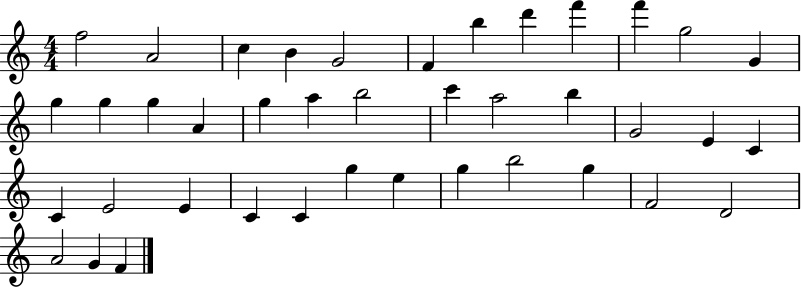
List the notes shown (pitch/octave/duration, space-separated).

F5/h A4/h C5/q B4/q G4/h F4/q B5/q D6/q F6/q F6/q G5/h G4/q G5/q G5/q G5/q A4/q G5/q A5/q B5/h C6/q A5/h B5/q G4/h E4/q C4/q C4/q E4/h E4/q C4/q C4/q G5/q E5/q G5/q B5/h G5/q F4/h D4/h A4/h G4/q F4/q